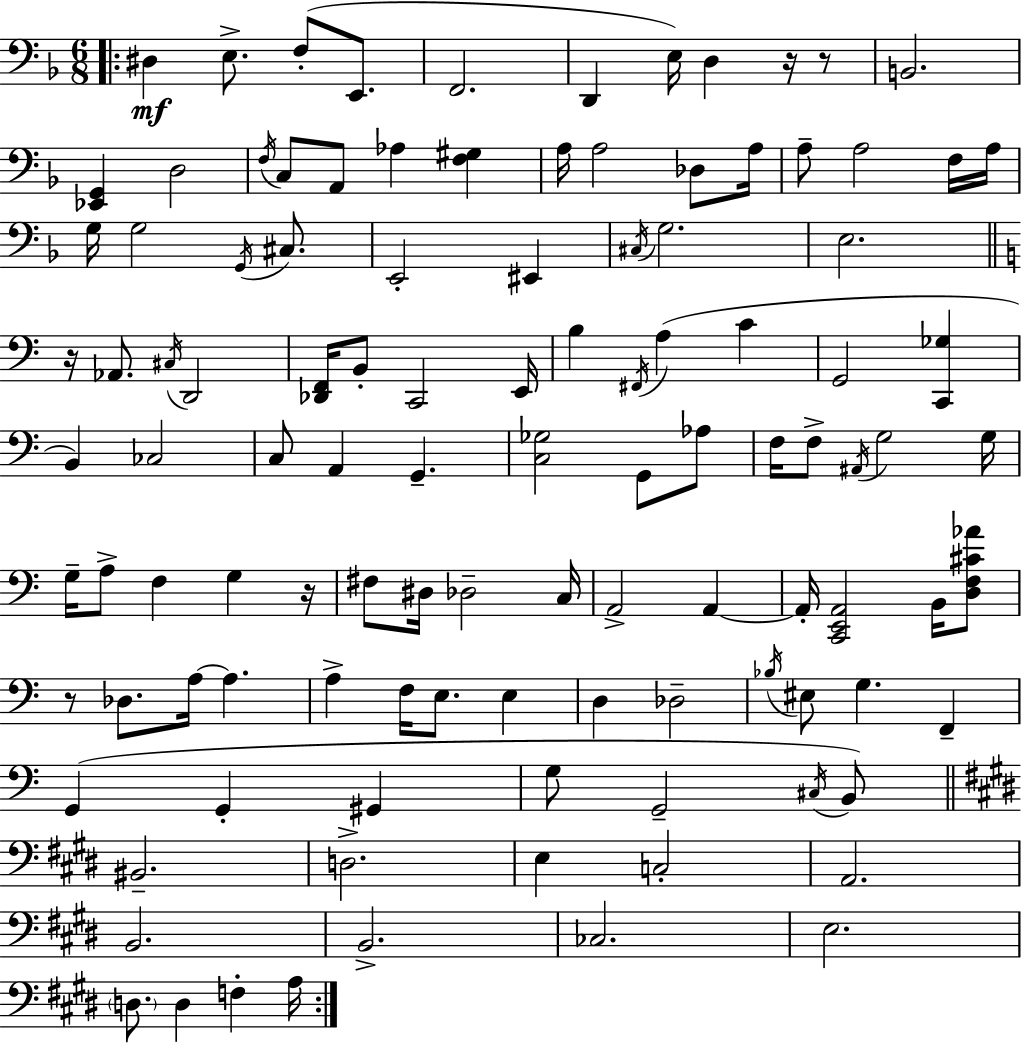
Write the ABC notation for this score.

X:1
T:
M:6/8
L:1/8
K:Dm clef=bass
|: !mf!^D,2 !accent!E,3/2 (.F, E,,3/2 | F,,6 | D,,2 E,/2) D,2 z/2 z | =B,,6 |
[_E,,G,,]2 D,4 | {/F,/2} C, A,, _A,2 [F,^G,]2 | A,/2 A,4 _D, A,/2 | !tenuto!A, A,4 F,/2 A,/2 |
G,/2 G,4 {/G,,/2} ^C,3/2 | .E,,4 ^E,,2 | {/^C,/2} G,6 | E,6 ||
K:Am clef=bass
z/2 _A,,3/2 {/^C,/2} D,,4 | [_D,,F,,]/2 .B,, C,,4 E,,/2 | B,2 {/^F,,/2} (A,2 C2 | G,,4 [C,,_G,]2 |
B,,2) _C,4 | C, A,,2 !tenuto!G,,3 | [C,_G,]4 =G,, _A, | F,/2 !accent!F, {/^A,,/2} G,4 G,/2 |
!tenuto!G,/2 !accent!A, F,2 G,2 z/2 | ^F, ^D,/2 !tenuto!_D,4 C,/2 | !accent!A,,4 A,,2- | .A,,/2 [C,,E,,A,,]4 B,,/2 [D,F,^C_A] |
z _D,3/2 A,/2- A,3 | !accent!A,2 F,/2 E,3/2 E,2 | D,2 !tenuto!_D,4 | {/_B,/2} ^E, G,3 !tenuto!F,,2 |
(G,,2 .G,,2 ^G,,2 | G, !tenuto!G,,4 {/^C,/2} B,,) ||
K:E clef=bass
!tenuto!^B,,6 | !accent!=D,6 | E,2 .=C,4 | A,,6 |
B,,6 | !accent!B,,6 | _C,6 | E,6 |
=D,3/2 =D,2 .=F,2 A,/2 :|